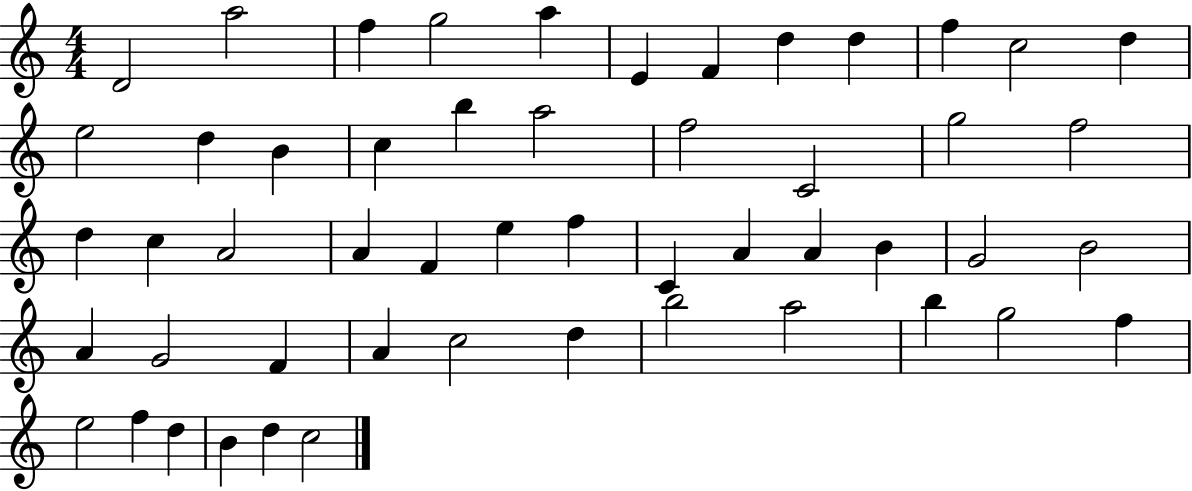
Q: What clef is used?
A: treble